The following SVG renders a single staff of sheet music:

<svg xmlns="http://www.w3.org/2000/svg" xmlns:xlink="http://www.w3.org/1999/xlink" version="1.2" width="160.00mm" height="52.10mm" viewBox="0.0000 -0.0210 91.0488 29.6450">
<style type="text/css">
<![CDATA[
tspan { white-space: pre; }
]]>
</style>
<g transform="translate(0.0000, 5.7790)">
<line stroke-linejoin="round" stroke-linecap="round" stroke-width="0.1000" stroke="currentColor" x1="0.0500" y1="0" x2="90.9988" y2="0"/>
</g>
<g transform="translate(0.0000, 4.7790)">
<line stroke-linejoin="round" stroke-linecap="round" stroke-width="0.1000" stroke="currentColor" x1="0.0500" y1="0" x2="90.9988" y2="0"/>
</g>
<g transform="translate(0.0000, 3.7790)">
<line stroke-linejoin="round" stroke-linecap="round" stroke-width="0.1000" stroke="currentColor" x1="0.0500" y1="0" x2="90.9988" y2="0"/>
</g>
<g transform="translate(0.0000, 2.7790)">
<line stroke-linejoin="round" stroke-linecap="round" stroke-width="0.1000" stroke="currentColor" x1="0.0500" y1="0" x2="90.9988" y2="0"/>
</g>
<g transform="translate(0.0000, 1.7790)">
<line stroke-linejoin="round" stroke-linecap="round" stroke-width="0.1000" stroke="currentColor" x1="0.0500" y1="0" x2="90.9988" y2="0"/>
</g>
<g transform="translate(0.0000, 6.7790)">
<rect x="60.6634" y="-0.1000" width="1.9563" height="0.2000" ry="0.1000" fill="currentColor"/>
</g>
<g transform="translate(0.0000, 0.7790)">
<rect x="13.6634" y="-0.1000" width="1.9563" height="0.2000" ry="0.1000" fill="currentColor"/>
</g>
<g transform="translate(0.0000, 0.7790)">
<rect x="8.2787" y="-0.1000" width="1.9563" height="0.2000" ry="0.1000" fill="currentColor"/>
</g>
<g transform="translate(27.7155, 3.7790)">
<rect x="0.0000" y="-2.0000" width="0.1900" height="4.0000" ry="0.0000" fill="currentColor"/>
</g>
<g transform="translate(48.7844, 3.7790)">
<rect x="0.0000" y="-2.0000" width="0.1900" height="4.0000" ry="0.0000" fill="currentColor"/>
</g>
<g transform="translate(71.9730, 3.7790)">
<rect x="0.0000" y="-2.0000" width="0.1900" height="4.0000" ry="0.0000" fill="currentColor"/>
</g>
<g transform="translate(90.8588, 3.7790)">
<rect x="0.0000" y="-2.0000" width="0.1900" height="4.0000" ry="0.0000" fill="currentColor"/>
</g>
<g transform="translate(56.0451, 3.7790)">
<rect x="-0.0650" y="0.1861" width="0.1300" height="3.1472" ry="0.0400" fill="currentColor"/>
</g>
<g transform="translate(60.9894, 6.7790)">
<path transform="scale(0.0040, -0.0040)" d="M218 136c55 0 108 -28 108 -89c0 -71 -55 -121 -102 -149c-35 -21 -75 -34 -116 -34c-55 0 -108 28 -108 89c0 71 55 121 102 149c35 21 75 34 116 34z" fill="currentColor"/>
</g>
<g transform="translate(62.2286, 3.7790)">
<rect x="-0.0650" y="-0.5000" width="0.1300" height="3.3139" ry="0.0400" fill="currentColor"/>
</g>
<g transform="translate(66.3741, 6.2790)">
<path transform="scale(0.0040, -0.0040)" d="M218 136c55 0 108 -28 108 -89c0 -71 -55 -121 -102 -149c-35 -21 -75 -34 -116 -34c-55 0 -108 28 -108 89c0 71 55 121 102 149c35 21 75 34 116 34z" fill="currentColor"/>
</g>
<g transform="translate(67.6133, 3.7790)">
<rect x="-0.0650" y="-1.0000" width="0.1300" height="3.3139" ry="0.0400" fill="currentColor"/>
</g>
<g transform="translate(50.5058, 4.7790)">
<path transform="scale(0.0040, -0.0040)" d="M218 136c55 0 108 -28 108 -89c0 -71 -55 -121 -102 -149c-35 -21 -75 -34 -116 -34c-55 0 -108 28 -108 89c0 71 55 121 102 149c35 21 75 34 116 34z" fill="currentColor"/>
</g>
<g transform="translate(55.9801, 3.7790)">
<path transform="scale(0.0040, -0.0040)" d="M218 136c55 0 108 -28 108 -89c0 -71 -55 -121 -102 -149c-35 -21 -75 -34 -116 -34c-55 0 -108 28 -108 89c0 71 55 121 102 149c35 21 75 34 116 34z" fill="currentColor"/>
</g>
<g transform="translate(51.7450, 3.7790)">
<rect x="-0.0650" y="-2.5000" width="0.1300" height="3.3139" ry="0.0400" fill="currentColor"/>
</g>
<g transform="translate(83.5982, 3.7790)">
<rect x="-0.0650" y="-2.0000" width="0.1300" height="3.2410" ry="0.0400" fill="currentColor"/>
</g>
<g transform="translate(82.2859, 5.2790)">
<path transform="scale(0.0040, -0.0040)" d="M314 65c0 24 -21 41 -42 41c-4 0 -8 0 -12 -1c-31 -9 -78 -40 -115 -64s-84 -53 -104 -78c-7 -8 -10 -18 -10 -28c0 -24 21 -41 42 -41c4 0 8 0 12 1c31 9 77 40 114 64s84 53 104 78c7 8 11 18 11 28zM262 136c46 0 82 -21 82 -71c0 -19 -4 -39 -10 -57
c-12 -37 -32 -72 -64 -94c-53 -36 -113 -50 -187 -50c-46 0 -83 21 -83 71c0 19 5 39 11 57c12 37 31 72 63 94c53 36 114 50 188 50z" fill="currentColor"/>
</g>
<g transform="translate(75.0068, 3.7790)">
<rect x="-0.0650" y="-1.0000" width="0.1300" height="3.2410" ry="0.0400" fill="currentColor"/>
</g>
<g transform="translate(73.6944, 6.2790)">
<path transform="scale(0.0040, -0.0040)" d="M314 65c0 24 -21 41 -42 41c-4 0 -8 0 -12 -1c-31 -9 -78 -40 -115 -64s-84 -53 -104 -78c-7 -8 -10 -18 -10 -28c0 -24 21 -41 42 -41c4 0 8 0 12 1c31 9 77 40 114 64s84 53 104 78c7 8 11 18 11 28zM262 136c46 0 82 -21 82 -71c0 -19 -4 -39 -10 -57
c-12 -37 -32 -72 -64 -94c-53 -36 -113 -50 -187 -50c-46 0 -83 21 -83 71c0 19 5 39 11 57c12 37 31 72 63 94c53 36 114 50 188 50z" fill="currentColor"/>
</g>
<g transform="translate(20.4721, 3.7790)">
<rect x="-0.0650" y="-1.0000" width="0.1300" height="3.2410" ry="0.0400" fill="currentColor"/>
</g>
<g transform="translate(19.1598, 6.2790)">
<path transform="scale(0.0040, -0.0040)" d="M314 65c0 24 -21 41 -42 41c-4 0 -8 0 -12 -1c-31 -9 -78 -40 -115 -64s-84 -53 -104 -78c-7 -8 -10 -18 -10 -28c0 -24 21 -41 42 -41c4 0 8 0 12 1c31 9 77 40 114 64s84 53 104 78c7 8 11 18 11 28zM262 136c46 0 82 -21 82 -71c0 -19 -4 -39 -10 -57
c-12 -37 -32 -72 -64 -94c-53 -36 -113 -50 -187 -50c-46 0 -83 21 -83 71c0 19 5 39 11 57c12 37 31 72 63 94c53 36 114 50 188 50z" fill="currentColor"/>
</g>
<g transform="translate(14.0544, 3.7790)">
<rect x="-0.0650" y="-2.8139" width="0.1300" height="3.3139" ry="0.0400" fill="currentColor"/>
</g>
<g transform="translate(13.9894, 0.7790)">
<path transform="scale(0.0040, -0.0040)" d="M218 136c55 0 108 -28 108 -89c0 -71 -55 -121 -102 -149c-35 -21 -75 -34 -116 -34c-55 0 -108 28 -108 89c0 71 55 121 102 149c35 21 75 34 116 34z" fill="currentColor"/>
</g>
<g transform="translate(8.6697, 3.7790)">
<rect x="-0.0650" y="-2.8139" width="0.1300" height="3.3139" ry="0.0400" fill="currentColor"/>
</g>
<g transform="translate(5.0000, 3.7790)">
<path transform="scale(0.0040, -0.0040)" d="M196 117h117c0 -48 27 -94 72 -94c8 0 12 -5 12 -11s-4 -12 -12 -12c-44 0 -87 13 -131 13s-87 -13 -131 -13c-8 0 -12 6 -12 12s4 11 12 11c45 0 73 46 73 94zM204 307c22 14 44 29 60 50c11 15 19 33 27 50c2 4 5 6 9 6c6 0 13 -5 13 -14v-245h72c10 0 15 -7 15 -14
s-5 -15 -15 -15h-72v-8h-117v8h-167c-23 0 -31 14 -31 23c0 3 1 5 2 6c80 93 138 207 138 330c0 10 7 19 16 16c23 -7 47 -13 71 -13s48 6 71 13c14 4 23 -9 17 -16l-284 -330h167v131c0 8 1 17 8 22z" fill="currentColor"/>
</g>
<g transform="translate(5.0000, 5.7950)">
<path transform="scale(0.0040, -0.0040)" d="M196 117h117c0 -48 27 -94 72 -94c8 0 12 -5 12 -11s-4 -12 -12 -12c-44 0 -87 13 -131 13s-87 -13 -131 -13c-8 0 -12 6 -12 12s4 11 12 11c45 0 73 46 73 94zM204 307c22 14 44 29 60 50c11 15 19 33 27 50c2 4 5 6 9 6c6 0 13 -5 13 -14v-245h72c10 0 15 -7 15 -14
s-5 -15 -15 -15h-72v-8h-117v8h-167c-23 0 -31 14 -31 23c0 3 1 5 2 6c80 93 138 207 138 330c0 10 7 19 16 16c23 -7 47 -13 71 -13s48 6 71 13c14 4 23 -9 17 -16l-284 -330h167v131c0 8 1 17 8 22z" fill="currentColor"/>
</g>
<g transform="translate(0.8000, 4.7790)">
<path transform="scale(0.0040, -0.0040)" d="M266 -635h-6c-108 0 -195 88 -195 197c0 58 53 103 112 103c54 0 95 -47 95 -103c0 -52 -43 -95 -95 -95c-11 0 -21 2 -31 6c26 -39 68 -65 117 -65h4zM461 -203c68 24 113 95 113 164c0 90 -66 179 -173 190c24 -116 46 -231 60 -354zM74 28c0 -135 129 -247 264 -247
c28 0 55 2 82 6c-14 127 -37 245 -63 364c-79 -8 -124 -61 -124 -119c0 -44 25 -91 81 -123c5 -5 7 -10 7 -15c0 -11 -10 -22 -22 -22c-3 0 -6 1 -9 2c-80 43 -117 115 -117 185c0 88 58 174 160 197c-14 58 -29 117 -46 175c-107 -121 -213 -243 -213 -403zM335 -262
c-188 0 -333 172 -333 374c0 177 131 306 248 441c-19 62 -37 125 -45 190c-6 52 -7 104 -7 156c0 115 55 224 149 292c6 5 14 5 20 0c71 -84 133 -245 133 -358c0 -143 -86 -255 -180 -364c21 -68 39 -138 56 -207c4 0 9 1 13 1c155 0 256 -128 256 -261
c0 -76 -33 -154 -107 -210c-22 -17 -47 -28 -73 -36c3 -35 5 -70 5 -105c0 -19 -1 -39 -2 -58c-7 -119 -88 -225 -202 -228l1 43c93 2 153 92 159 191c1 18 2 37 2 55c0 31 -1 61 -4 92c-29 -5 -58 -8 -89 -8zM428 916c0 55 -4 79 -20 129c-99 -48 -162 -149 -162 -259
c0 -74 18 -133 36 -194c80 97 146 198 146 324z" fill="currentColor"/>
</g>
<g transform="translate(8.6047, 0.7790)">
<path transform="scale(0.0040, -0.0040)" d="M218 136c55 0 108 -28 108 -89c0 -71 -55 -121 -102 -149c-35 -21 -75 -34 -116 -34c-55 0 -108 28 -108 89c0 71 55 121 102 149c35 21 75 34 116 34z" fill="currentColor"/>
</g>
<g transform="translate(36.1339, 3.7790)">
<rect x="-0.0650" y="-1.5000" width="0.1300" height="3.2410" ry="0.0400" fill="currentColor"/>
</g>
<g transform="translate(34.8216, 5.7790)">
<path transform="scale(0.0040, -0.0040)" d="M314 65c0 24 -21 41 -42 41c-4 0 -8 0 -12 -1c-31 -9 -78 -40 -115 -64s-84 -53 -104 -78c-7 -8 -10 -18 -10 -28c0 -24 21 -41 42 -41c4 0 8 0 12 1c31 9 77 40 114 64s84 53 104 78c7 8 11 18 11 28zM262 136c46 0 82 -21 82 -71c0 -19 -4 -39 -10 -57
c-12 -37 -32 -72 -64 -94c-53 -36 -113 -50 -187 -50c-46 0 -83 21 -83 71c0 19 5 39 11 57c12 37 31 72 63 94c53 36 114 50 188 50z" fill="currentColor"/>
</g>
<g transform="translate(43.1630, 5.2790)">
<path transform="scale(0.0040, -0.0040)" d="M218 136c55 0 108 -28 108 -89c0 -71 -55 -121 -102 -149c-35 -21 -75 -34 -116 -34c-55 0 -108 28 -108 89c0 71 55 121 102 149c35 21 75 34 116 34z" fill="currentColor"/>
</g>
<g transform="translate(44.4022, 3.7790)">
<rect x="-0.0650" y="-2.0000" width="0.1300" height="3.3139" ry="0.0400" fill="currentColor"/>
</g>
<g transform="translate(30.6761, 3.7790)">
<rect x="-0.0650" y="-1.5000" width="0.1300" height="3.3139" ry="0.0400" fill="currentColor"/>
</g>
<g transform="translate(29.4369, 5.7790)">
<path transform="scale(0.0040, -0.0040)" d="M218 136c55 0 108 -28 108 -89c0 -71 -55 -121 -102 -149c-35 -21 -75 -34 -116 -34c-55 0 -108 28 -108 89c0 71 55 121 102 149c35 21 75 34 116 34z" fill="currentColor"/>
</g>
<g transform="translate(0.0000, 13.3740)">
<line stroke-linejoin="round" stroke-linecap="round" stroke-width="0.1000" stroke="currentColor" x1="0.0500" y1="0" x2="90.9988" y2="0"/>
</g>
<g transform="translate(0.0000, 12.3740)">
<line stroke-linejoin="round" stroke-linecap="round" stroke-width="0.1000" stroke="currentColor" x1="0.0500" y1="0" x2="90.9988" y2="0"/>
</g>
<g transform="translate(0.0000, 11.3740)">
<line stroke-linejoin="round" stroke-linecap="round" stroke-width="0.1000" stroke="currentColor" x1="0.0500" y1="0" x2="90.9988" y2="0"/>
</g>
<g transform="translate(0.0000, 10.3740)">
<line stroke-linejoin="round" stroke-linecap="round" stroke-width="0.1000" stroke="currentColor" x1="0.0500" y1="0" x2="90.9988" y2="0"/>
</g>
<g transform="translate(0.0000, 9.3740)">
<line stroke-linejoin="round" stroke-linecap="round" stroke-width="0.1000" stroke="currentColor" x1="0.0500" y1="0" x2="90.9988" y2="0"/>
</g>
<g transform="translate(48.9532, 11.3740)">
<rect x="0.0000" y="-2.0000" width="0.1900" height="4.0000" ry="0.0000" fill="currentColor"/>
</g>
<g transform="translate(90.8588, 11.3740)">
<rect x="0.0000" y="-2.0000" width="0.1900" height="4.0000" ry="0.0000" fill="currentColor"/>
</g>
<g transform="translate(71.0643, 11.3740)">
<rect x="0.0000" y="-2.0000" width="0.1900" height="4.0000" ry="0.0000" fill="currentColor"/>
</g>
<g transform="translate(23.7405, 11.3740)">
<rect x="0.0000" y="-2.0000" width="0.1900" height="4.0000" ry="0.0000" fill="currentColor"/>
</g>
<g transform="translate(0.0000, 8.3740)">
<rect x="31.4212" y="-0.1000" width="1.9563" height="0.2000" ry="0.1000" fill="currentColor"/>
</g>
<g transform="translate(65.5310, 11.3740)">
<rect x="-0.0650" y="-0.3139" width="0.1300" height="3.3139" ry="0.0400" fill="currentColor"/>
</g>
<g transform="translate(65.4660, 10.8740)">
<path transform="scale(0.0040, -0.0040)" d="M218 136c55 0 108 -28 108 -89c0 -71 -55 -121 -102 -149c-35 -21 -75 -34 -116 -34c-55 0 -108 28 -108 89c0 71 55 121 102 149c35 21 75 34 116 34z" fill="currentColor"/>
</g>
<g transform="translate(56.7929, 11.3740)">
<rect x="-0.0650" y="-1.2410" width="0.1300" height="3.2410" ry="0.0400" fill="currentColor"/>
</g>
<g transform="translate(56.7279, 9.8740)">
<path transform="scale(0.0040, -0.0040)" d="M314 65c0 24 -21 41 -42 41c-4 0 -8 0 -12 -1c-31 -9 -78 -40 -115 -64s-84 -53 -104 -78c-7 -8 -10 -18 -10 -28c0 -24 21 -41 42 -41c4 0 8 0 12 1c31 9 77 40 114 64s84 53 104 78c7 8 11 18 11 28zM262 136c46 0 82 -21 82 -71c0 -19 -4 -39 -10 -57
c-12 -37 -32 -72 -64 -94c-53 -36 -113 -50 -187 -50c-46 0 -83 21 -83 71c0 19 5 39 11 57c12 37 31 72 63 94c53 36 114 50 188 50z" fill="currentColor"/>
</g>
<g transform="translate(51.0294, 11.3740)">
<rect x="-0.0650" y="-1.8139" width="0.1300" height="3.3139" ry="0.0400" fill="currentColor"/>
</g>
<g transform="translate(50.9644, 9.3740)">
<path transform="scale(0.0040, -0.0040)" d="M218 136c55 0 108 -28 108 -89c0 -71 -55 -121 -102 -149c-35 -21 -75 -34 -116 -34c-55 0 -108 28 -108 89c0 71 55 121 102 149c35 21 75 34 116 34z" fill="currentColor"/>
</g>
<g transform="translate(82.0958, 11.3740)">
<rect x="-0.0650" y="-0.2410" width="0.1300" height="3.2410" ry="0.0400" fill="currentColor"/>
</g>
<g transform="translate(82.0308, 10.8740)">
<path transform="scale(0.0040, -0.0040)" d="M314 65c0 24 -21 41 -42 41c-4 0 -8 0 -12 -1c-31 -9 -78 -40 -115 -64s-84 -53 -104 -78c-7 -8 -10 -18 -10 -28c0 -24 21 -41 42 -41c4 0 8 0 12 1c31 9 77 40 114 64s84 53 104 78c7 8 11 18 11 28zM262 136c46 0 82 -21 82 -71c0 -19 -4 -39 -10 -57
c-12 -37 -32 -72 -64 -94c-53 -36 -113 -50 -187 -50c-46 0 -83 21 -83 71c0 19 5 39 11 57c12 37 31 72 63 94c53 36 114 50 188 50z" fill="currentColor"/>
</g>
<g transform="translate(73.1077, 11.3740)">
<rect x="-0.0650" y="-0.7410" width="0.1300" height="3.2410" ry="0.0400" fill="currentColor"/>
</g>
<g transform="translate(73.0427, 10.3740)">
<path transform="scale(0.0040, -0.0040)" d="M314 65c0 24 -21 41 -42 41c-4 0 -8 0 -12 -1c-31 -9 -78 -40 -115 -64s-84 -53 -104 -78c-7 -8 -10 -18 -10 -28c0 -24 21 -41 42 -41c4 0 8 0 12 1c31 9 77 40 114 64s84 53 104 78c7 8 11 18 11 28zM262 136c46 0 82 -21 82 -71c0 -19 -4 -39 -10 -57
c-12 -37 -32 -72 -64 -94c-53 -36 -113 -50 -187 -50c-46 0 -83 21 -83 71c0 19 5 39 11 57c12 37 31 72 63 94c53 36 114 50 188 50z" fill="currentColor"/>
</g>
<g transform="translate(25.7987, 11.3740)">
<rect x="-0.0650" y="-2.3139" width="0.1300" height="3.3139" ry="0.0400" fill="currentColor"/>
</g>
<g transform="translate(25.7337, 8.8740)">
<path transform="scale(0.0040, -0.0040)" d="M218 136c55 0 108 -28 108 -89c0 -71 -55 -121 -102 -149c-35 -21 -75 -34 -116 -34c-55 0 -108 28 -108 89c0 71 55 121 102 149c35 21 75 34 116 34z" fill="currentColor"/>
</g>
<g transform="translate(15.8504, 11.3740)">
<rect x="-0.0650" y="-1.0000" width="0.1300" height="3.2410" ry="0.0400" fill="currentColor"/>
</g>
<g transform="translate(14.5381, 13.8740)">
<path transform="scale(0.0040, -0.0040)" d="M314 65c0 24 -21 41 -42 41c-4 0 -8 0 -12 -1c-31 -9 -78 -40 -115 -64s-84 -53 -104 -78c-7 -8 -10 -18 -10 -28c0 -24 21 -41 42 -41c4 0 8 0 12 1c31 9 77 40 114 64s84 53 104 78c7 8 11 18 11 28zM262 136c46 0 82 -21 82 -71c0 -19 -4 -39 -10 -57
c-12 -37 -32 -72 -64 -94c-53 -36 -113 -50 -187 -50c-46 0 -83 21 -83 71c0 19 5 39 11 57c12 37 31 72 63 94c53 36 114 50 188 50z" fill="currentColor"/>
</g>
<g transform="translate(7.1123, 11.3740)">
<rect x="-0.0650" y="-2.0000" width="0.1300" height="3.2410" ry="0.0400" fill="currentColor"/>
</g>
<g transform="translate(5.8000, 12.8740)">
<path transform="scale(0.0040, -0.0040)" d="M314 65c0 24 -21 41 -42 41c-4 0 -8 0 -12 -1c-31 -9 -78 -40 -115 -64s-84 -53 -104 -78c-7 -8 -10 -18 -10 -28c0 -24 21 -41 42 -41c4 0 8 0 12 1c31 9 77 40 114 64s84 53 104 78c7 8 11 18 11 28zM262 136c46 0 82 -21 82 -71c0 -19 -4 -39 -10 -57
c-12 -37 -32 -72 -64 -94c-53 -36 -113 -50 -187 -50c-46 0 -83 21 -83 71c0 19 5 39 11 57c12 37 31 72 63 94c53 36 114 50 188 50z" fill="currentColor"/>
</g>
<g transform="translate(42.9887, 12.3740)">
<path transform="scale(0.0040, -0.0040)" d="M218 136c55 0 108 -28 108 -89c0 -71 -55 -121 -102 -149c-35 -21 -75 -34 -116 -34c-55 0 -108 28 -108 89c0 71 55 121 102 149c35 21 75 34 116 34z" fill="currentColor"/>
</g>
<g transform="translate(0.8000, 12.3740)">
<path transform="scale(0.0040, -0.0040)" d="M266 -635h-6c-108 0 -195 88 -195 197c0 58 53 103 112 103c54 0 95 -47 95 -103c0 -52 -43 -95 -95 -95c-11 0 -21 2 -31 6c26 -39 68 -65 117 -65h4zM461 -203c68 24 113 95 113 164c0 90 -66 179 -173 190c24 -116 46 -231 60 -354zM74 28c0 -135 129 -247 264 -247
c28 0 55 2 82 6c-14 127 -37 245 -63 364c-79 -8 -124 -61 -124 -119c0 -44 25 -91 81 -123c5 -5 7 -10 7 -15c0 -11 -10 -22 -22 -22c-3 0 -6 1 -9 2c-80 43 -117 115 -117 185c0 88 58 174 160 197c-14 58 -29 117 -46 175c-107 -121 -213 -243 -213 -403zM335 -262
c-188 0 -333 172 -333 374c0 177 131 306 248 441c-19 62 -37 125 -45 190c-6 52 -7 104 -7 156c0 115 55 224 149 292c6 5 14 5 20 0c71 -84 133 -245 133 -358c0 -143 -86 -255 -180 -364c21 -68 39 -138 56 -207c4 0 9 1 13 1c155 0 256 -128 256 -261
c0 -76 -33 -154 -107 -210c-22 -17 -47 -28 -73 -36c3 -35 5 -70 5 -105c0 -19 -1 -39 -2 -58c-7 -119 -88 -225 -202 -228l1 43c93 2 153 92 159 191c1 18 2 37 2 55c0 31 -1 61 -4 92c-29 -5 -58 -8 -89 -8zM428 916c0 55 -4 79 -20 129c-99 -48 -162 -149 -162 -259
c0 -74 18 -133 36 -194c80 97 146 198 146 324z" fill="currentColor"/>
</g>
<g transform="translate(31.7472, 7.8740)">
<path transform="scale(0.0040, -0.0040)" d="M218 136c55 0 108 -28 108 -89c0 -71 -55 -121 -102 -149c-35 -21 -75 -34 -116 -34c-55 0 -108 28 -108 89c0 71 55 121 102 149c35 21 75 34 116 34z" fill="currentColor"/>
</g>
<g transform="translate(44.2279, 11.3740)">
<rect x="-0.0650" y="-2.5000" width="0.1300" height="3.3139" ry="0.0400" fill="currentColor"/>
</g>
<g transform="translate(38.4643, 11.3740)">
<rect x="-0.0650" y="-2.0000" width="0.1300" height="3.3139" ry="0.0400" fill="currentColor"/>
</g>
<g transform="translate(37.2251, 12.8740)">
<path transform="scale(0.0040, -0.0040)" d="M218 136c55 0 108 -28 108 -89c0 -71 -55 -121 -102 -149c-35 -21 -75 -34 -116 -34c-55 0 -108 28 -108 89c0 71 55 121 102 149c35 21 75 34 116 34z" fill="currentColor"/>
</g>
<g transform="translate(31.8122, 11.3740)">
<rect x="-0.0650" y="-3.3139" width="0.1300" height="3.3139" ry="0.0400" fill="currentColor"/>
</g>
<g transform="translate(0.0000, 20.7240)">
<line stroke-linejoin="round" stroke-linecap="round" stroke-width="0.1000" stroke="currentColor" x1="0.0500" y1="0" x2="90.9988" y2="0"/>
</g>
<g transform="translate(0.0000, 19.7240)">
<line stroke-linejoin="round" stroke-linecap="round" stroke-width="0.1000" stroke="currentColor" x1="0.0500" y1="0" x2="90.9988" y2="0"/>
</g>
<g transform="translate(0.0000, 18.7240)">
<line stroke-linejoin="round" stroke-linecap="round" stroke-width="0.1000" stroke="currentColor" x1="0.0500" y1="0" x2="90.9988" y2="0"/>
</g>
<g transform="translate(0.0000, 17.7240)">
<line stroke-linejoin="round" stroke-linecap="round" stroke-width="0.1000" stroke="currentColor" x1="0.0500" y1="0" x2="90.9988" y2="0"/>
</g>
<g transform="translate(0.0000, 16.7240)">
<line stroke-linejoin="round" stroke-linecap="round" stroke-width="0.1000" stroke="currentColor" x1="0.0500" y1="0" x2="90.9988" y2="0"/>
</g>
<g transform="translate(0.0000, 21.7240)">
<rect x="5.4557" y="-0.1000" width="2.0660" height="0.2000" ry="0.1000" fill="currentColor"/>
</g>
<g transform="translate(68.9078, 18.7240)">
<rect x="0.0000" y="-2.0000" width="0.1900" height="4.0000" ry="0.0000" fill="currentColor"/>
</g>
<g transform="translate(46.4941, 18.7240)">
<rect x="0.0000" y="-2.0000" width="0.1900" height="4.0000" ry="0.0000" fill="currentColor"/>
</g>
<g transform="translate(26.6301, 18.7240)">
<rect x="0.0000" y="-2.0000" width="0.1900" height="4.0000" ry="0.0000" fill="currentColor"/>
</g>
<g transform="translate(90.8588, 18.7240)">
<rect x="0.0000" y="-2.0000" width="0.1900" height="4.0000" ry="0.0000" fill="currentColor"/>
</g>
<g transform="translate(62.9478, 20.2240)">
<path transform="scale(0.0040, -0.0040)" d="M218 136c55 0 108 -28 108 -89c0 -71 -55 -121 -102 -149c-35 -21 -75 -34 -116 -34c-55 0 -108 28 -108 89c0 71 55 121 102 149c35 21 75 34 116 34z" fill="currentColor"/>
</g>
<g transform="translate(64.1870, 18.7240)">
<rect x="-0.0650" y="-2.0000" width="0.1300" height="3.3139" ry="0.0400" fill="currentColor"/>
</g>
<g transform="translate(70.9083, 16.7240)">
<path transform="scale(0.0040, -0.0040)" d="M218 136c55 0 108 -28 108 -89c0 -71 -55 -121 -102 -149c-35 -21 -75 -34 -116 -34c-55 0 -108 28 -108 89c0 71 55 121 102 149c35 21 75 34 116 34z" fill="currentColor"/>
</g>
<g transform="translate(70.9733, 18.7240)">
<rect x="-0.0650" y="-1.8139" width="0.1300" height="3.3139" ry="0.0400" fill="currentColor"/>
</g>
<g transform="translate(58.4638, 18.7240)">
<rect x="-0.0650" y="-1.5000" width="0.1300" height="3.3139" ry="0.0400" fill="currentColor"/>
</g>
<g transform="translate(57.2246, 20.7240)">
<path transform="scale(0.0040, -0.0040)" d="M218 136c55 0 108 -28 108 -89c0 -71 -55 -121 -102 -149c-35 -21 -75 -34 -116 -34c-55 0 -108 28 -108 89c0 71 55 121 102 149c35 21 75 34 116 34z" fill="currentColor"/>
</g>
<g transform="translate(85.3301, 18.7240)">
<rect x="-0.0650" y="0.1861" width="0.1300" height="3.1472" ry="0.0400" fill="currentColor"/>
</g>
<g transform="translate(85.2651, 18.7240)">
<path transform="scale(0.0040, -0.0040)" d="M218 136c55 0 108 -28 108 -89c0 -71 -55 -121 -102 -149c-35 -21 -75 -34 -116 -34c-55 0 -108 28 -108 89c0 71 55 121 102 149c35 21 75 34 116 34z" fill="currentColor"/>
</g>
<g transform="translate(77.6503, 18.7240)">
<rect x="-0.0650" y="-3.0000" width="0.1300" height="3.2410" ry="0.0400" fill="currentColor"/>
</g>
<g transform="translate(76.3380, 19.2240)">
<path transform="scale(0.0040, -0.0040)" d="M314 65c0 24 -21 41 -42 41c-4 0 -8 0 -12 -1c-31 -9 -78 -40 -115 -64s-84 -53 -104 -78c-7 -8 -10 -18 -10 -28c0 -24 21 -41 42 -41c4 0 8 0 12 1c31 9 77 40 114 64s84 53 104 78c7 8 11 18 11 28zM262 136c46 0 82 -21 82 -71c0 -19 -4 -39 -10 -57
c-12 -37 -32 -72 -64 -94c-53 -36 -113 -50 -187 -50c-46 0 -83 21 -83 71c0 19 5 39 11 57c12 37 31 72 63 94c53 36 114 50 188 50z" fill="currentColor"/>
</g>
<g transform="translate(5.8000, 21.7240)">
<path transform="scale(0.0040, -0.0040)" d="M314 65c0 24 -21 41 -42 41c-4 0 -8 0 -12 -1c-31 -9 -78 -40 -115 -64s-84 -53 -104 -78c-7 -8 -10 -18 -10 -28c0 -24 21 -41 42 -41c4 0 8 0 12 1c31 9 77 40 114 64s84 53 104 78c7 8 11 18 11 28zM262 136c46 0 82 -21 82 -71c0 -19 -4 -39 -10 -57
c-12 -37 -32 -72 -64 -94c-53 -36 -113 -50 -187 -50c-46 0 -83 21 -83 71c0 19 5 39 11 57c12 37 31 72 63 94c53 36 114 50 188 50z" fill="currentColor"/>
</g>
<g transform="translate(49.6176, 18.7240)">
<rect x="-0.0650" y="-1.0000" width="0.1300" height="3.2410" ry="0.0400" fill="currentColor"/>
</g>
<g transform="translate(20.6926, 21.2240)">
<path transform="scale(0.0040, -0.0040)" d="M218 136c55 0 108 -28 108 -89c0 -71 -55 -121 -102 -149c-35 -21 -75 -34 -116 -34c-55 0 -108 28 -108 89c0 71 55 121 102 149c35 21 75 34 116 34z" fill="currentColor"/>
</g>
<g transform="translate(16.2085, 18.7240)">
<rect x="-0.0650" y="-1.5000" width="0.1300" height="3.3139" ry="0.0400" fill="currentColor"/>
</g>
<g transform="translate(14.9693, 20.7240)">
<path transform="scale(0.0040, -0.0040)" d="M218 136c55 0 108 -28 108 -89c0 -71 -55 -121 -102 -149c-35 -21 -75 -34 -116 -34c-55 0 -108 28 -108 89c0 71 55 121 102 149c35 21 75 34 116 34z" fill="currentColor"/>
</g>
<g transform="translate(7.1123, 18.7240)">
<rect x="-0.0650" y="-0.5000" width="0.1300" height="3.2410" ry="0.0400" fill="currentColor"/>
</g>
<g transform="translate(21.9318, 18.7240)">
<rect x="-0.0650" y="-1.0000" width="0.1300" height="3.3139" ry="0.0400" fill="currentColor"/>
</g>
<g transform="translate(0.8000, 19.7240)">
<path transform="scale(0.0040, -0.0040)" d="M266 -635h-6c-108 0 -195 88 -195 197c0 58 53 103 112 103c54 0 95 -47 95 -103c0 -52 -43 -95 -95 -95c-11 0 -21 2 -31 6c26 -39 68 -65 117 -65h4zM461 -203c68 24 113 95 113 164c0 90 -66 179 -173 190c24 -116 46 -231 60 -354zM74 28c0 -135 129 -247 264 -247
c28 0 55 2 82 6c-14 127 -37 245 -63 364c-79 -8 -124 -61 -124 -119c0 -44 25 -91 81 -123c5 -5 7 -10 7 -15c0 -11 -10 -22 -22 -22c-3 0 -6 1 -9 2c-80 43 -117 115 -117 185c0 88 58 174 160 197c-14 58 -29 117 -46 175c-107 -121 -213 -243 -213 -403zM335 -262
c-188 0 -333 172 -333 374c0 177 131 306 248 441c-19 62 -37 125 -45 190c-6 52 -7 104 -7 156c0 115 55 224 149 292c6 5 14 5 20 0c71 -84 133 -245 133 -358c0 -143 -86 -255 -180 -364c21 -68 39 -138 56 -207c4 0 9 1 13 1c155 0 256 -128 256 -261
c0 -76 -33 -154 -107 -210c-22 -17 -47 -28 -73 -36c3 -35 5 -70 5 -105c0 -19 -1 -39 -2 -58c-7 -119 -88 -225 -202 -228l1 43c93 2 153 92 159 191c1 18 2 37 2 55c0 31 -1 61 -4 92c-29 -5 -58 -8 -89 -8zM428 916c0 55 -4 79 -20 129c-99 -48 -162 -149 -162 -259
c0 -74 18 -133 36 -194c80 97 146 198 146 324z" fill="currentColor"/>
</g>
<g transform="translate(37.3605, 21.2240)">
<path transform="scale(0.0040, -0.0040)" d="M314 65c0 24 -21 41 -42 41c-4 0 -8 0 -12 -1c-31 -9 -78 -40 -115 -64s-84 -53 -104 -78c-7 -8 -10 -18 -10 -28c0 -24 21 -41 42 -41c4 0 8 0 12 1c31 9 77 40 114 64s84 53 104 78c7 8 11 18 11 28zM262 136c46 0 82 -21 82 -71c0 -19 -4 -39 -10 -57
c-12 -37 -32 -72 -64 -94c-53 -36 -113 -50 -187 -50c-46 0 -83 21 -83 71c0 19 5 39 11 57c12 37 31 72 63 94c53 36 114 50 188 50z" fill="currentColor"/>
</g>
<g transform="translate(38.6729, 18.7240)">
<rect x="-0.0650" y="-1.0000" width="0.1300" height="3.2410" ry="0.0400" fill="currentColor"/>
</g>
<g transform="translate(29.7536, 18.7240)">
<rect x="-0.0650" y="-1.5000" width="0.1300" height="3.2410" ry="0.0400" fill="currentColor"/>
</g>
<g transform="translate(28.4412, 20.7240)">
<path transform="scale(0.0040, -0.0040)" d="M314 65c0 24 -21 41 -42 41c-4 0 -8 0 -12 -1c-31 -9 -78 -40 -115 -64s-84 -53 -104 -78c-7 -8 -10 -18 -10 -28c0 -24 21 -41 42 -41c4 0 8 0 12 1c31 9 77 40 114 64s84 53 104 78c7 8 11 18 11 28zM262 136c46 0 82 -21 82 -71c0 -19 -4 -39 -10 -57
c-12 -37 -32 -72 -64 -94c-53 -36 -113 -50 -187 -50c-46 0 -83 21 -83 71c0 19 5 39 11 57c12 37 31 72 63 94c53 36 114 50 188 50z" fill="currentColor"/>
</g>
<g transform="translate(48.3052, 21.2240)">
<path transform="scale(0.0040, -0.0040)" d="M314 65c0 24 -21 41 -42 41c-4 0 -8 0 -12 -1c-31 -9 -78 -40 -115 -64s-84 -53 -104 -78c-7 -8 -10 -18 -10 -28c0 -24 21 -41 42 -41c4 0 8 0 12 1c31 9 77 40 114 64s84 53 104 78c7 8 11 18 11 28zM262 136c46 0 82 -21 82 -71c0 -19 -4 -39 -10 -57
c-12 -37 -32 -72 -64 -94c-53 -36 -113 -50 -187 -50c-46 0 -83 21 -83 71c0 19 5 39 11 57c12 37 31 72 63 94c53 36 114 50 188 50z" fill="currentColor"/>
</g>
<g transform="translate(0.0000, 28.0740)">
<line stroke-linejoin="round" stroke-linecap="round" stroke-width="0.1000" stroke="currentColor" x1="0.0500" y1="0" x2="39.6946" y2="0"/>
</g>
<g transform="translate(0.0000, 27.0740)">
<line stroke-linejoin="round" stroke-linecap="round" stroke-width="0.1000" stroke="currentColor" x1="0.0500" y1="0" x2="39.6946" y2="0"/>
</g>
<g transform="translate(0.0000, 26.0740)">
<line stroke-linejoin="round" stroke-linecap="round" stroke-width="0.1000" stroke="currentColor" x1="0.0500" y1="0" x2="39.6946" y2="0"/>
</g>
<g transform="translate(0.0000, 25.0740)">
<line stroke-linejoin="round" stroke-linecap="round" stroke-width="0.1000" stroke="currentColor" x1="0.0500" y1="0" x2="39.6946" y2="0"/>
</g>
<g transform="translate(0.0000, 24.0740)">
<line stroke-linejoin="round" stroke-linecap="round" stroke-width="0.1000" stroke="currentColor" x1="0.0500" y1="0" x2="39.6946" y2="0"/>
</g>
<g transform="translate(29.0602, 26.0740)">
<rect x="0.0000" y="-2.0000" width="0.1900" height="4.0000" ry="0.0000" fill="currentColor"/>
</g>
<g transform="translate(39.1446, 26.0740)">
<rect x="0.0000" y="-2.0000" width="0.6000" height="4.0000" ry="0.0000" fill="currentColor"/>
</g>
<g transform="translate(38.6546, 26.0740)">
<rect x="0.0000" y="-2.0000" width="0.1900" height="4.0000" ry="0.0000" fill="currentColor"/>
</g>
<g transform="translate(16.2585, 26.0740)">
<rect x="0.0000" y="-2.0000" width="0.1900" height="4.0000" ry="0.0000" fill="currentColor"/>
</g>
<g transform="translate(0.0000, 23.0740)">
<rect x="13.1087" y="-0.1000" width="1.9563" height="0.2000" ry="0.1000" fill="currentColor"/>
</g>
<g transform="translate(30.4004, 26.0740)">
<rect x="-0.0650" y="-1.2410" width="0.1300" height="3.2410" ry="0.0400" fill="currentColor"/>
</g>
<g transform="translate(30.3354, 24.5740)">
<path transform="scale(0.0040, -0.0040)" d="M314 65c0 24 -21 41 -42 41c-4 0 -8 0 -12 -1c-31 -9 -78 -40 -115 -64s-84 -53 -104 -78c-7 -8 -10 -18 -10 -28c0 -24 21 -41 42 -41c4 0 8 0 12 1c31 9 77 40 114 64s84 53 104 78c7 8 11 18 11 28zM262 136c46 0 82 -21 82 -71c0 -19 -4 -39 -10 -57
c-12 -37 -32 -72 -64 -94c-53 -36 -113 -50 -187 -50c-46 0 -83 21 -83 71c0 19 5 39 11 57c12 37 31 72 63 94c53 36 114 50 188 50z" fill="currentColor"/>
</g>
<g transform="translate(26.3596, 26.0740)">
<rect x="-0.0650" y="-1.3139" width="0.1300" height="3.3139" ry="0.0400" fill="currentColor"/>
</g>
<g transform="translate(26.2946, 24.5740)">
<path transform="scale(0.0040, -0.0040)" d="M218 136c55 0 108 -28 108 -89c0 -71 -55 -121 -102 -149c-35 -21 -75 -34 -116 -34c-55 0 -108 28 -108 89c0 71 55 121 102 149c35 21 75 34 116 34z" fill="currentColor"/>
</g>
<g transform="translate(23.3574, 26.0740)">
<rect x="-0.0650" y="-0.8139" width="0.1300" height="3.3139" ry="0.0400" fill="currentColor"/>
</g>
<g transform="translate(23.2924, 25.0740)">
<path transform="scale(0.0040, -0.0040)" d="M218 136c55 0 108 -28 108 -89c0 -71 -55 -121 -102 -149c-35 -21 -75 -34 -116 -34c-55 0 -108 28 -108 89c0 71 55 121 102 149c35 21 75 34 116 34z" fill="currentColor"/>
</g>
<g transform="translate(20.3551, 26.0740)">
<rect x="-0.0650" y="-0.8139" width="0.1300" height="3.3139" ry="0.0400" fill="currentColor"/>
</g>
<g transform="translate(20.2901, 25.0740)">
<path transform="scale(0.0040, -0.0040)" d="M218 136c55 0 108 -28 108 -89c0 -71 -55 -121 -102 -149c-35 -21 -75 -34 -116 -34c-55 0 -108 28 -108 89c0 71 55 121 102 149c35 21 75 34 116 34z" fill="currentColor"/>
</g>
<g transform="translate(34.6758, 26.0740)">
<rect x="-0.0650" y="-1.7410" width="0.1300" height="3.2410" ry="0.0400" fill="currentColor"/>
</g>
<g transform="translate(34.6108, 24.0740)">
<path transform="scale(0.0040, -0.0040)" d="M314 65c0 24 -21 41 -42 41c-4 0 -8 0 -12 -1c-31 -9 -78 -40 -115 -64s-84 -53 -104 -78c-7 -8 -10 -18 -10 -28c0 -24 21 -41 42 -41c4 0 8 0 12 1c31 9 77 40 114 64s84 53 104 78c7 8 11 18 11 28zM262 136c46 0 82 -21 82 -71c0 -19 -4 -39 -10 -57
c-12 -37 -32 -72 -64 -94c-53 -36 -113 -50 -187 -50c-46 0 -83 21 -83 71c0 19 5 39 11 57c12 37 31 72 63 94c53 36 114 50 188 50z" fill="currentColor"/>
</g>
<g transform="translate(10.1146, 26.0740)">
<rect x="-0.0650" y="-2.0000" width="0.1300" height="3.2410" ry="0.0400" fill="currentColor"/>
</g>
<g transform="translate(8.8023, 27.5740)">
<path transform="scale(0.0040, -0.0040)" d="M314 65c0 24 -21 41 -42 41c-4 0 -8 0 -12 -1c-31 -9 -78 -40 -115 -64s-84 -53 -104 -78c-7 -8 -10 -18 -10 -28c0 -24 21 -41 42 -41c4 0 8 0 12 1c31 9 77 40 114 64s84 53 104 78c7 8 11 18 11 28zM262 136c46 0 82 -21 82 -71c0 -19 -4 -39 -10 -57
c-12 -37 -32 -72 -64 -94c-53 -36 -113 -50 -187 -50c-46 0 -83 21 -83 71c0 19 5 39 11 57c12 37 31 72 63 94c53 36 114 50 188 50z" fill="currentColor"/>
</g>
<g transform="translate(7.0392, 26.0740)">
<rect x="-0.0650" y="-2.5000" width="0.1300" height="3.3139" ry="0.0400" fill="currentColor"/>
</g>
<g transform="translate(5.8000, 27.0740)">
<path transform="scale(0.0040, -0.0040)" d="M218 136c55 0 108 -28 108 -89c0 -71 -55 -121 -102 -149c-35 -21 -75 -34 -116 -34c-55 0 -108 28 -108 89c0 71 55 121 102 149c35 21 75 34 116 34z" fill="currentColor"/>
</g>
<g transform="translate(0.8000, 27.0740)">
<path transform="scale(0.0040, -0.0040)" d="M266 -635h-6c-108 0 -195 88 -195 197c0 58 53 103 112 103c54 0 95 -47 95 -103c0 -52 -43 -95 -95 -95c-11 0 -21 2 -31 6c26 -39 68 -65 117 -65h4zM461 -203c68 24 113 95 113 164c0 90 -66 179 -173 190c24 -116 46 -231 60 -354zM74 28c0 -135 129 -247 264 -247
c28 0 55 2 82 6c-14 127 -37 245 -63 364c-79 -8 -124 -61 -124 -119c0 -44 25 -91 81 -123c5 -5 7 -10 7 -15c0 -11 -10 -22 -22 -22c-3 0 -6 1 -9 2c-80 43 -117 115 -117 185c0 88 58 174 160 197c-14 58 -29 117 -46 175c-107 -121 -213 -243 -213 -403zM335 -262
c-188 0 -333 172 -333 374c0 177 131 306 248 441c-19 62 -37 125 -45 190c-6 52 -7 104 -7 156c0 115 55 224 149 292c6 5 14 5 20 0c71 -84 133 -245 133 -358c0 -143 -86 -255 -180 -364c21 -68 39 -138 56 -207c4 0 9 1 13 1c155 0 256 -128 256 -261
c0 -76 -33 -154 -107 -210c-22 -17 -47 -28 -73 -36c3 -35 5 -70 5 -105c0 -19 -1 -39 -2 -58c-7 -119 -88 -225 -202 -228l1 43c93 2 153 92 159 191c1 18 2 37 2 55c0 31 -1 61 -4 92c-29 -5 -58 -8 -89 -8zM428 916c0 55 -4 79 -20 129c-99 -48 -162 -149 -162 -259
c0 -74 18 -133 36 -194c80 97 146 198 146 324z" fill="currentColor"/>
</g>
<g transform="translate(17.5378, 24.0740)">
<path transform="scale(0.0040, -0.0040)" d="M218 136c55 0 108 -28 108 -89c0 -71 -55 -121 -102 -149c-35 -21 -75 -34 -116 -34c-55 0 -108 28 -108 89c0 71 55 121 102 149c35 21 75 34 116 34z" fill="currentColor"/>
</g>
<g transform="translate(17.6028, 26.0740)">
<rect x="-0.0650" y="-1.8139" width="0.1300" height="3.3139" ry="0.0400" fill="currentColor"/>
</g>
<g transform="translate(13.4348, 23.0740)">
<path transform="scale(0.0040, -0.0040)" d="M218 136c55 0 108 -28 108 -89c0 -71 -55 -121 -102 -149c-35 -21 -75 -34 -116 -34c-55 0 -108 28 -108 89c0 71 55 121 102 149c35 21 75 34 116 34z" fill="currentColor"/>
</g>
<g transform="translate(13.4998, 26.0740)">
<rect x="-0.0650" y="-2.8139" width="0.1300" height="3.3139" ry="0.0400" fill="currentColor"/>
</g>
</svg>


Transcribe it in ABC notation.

X:1
T:
M:4/4
L:1/8
K:C
a2 a2 D4 | E2 E4 F2 | G2 B2 C2 D2 | D4 F4 |
F4 D4 | g2 b2 F2 G2 | f2 e4 c2 | d4 c4 |
C4 E2 D2 | E4 D4 | D4 E2 F2 | f2 A4 B2 |
G2 F4 a2 | f2 d2 d2 e2 | e4 f4 |]